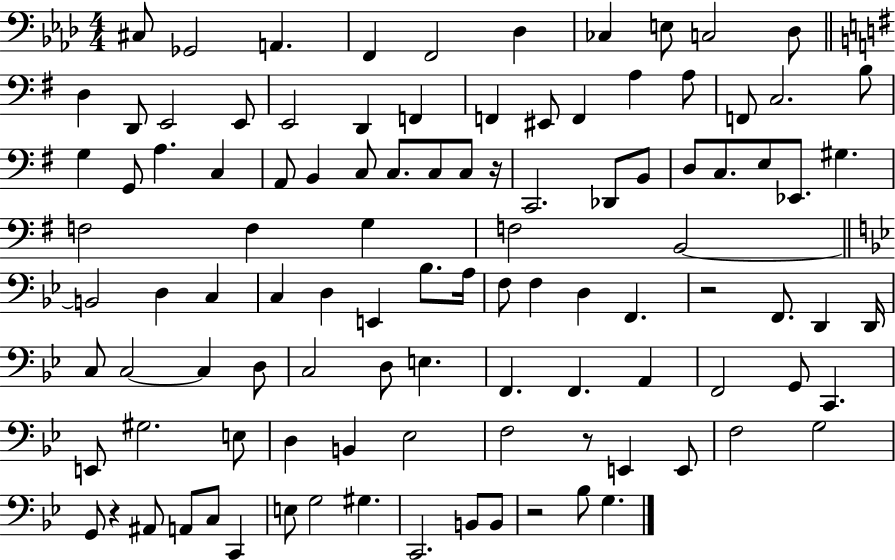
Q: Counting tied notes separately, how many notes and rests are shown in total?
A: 105